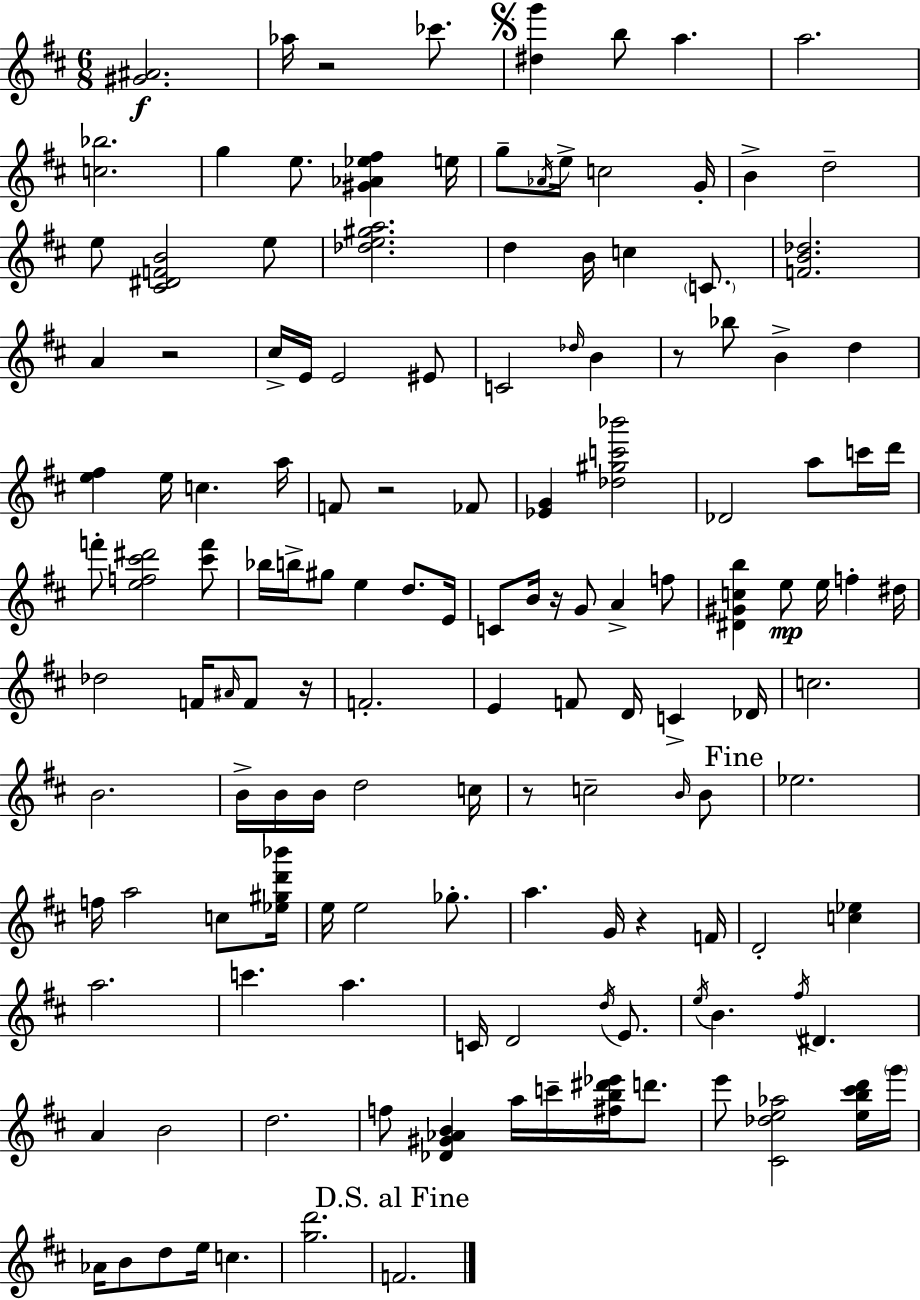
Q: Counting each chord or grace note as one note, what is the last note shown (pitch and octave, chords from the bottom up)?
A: F4